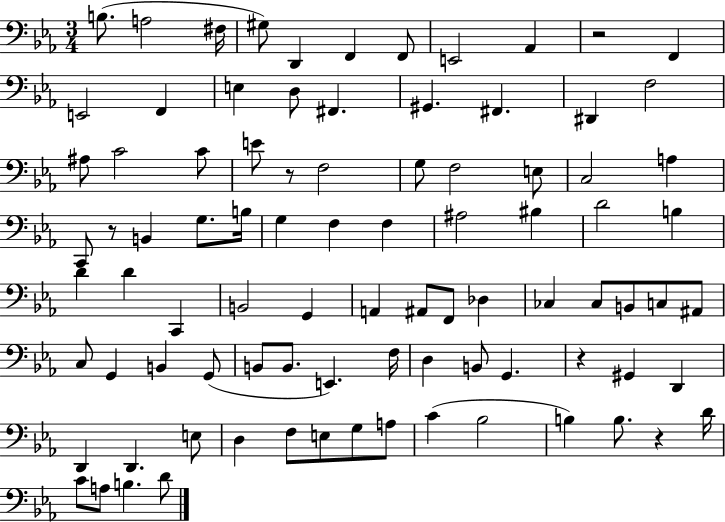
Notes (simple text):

B3/e. A3/h F#3/s G#3/e D2/q F2/q F2/e E2/h Ab2/q R/h F2/q E2/h F2/q E3/q D3/e F#2/q. G#2/q. F#2/q. D#2/q F3/h A#3/e C4/h C4/e E4/e R/e F3/h G3/e F3/h E3/e C3/h A3/q C2/e R/e B2/q G3/e. B3/s G3/q F3/q F3/q A#3/h B#3/q D4/h B3/q D4/q D4/q C2/q B2/h G2/q A2/q A#2/e F2/e Db3/q Cb3/q Cb3/e B2/e C3/e A#2/e C3/e G2/q B2/q G2/e B2/e B2/e. E2/q. F3/s D3/q B2/e G2/q. R/q G#2/q D2/q D2/q D2/q. E3/e D3/q F3/e E3/e G3/e A3/e C4/q Bb3/h B3/q B3/e. R/q D4/s C4/e A3/e B3/q. D4/e